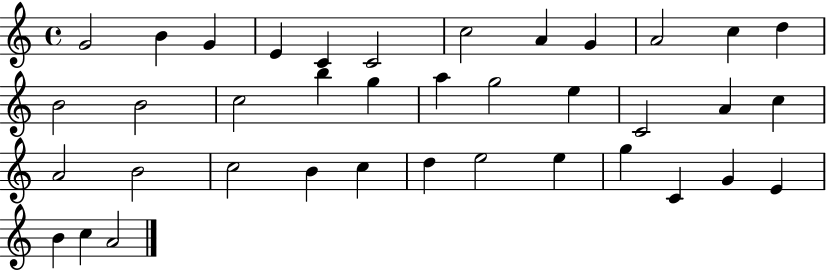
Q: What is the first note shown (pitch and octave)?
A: G4